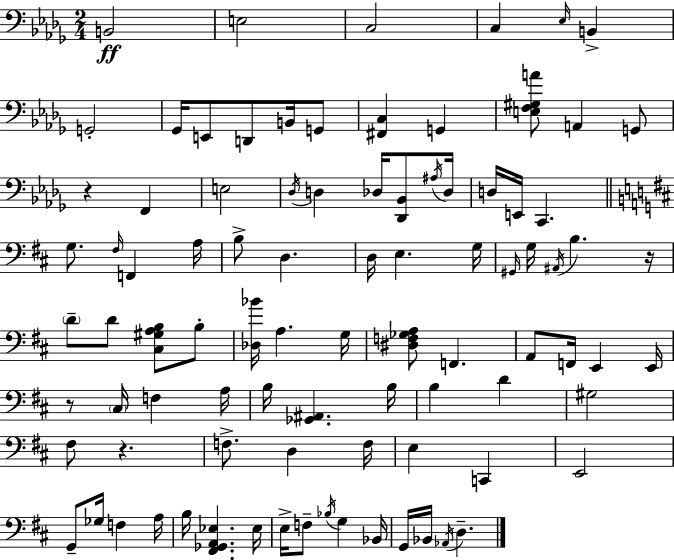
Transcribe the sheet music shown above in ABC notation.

X:1
T:
M:2/4
L:1/8
K:Bbm clef=bass
!ff!=B,,4 | =E,4 | C,4 | C,2 {E,/2} !accent!=B,,2 |
.=G,,4 | G,,/2 =E,, =D,, =B,,/2 =G,, | [^F,,C,]2 =G,,2 | [=E,F,^G,=A] =A,,2 =G,, |
z2 F,,2 | =E,4 | {/D,/2} =D,2 _D,/2 [_D,,B,,] {/^A,/2} _D,/2 | =D,/2 =E,,/2 C,,3 ||
K:Bm clef=bass
G,3/2 {F,/2} =F,,2 A,/2 | !accent!B, D,3 | D,/2 E,3 G,/2 | {^G,,/2} =G,/2 {/^A,,/2} B,3 z/2 |
!tenuto!D D [C,^G,A,B,] .B, | [_D,_B]/2 A,3 G,/2 | [^D,=F,_G,A,] =F,,3 | A,, =F,,/2 E,,2 E,,/2 |
z C,/2 =F,2 A,/2 | B,/2 [_G,,^A,,]3 B,/2 | B,2 D2 | ^G,4 |
F, z3 | !accent!=F,3/2 D,2 =F,/2 | E,2 =C,,2 | E,,4 |
!tenuto!G,, _G,/2 =F,2 A,/2 | B,/2 [F,,_G,,A,,_E,]3 _E,/2 | !accent!E,/2 !tenuto!=F, {/_B,/2} G,2 _B,,/2 | G,,/2 _B,,/2 {/_A,,/2} !tenuto!D,3 |]